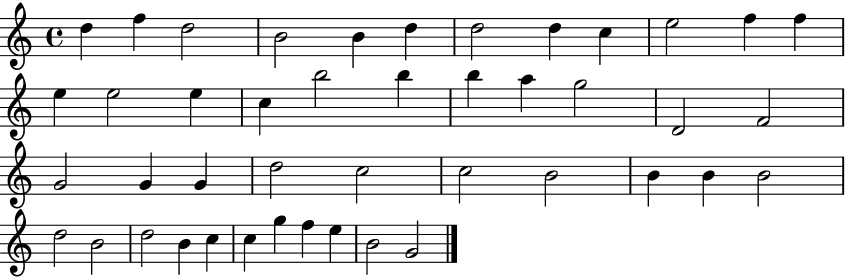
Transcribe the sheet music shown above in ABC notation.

X:1
T:
M:C
L:1/8
K:C
d2 f2 d4 | B4 B2 d2 | d4 d2 c2 | e4 f2 f2 |
e2 e4 e2 | c2 b4 b2 | b2 a2 g4 | D4 F4 |
G4 G2 G2 | d4 c4 | c4 B4 | B2 B2 B4 |
d4 B4 | d4 B2 c2 | c2 g2 f2 e2 | B4 G4 |]